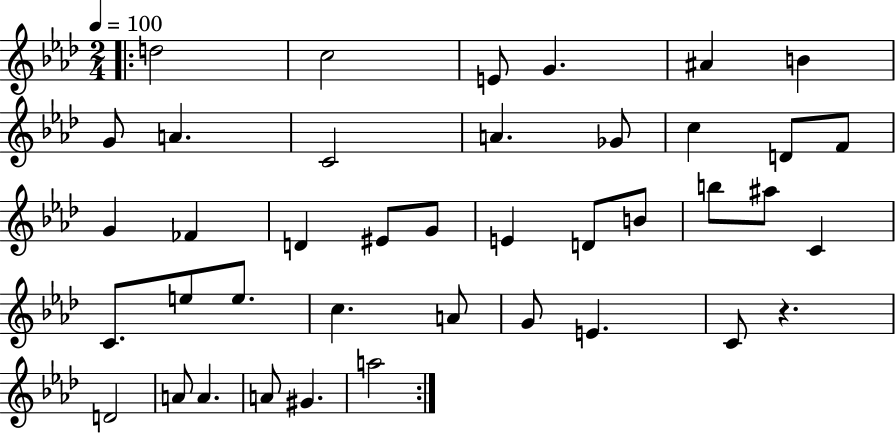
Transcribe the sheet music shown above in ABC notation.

X:1
T:
M:2/4
L:1/8
Q:1/4=100
K:Ab
|: =d4 | c4 | =E G3 | ^A2 =B2 |
G =A3 | C4 | =A3 _G | c2 =D F |
G2 _F2 | =D2 ^E G | =E2 =D =B | =b ^a C2 |
C3/2 =e =e3/2 | c3 =A | G =E3 | C z3 |
=D4 | =A =A3 | =A ^G3 | =a4 :|